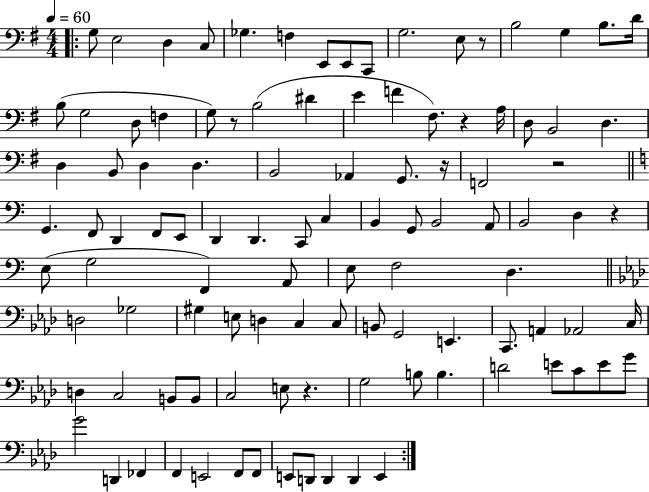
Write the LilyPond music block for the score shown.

{
  \clef bass
  \numericTimeSignature
  \time 4/4
  \key g \major
  \tempo 4 = 60
  \repeat volta 2 { \bar ".|:" g8 e2 d4 c8 | ges4. f4 e,8 e,8 c,8 | g2. e8 r8 | b2 g4 b8. d'16 | \break b8( g2 d8 f4 | g8) r8 b2( dis'4 | e'4 f'4 fis8.) r4 a16 | d8 b,2 d4. | \break d4 b,8 d4 d4. | b,2 aes,4 g,8. r16 | f,2 r2 | \bar "||" \break \key c \major g,4. f,8 d,4 f,8 e,8 | d,4 d,4. c,8 c4 | b,4 g,8 b,2 a,8 | b,2 d4 r4 | \break e8( g2 f,4) a,8 | e8 f2 d4. | \bar "||" \break \key f \minor d2 ges2 | gis4 e8 d4 c4 c8 | b,8 g,2 e,4. | c,8. a,4 aes,2 c16 | \break d4 c2 b,8 b,8 | c2 e8 r4. | g2 b8 b4. | d'2 e'8 c'8 e'8 g'8 | \break g'2 d,4 fes,4 | f,4 e,2 f,8 f,8 | e,8 d,8 d,4 d,4 e,4 | }
}